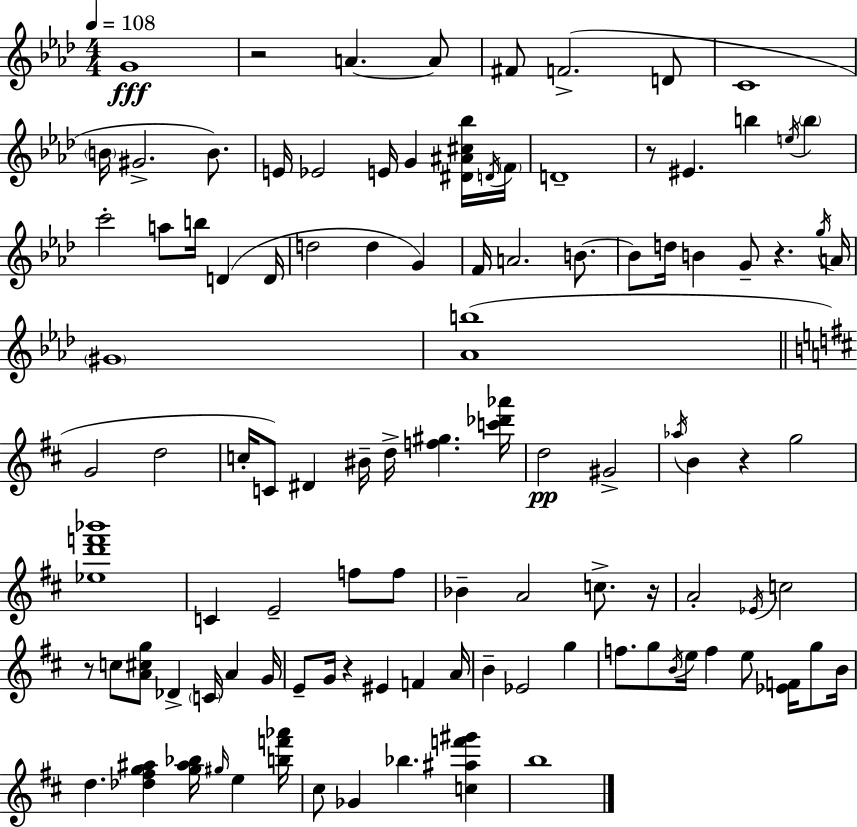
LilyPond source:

{
  \clef treble
  \numericTimeSignature
  \time 4/4
  \key aes \major
  \tempo 4 = 108
  g'1\fff | r2 a'4.~ a'8 | fis'8 f'2.->( d'8 | c'1 | \break \parenthesize b'16 gis'2.-> b'8.) | e'16 ees'2 e'16 g'4 <dis' ais' cis'' bes''>16 \acciaccatura { d'16 } \parenthesize f'16 | d'1-- | r8 eis'4. b''4 \acciaccatura { e''16 } \parenthesize b''4 | \break c'''2-. a''8 b''16 d'4( d'16 | d''2 d''4 g'4) | f'16 a'2. b'8.~ | b'8 d''16 b'4 g'8-- r4. \acciaccatura { g''16 } a'16 | \break \parenthesize gis'1 | <aes' b''>1( | \bar "||" \break \key d \major g'2 d''2 | c''16-. c'8) dis'4 bis'16-- d''16-> <f'' gis''>4. <c''' des''' aes'''>16 | d''2\pp gis'2-> | \acciaccatura { aes''16 } b'4 r4 g''2 | \break <ees'' d''' f''' bes'''>1 | c'4 e'2-- f''8 f''8 | bes'4-- a'2 c''8.-> r16 | a'2-. \acciaccatura { ees'16 } c''2 | \break r8 c''8 <a' cis'' g''>8 des'4-> \parenthesize c'16 a'4 g'16 | e'8-- g'16 r4 eis'4 f'4 a'16 | b'4-- ees'2 g''4 | f''8. g''8 \acciaccatura { b'16 } e''16 f''4 e''8 <ees' f'>16 g''8 b'16 | \break d''4. <des'' fis'' g'' ais''>4 <g'' ais'' bes''>16 \grace { gis''16 } e''4 <b'' f''' aes'''>16 | cis''8 ges'4 bes''4. <c'' ais'' f''' gis'''>4 | b''1 | \bar "|."
}